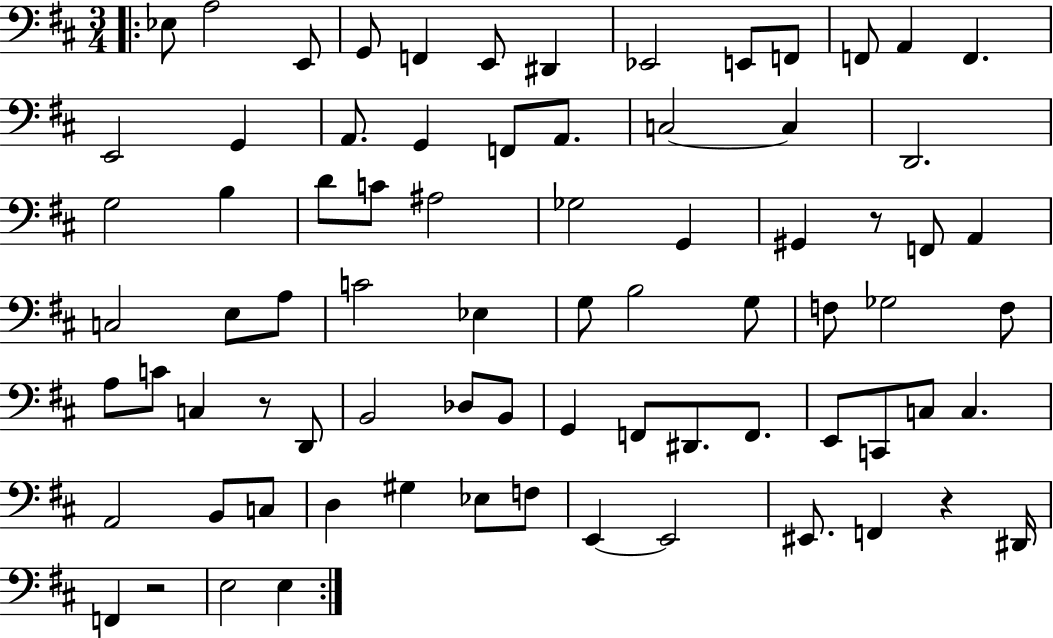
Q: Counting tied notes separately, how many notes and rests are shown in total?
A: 77